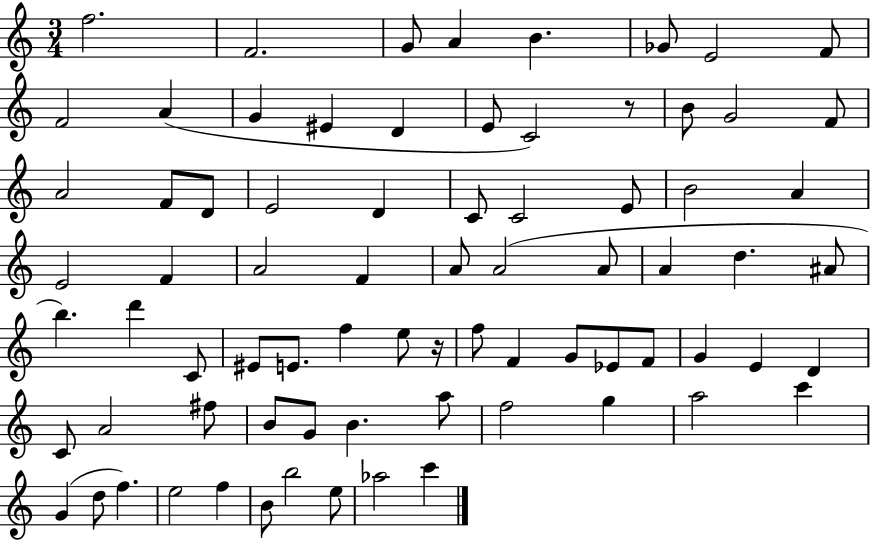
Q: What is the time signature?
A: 3/4